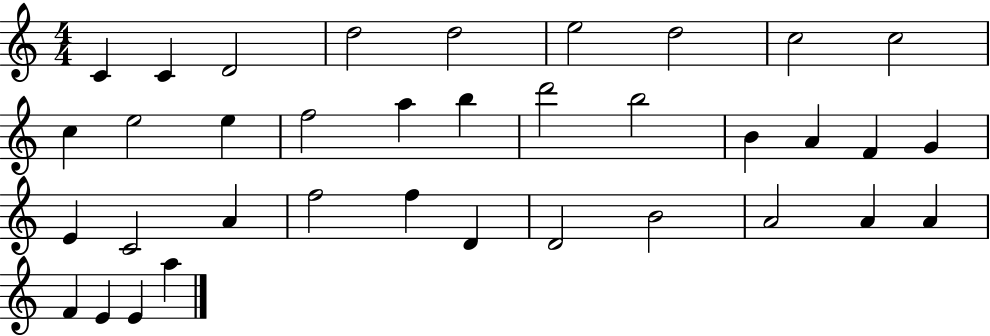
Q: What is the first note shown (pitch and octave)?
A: C4